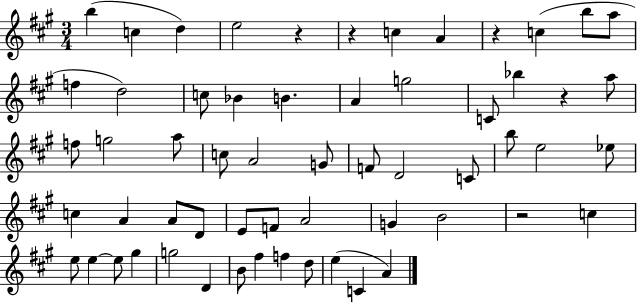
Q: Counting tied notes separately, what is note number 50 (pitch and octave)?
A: F5